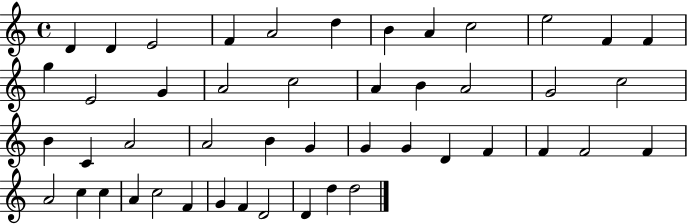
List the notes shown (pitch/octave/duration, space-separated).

D4/q D4/q E4/h F4/q A4/h D5/q B4/q A4/q C5/h E5/h F4/q F4/q G5/q E4/h G4/q A4/h C5/h A4/q B4/q A4/h G4/h C5/h B4/q C4/q A4/h A4/h B4/q G4/q G4/q G4/q D4/q F4/q F4/q F4/h F4/q A4/h C5/q C5/q A4/q C5/h F4/q G4/q F4/q D4/h D4/q D5/q D5/h